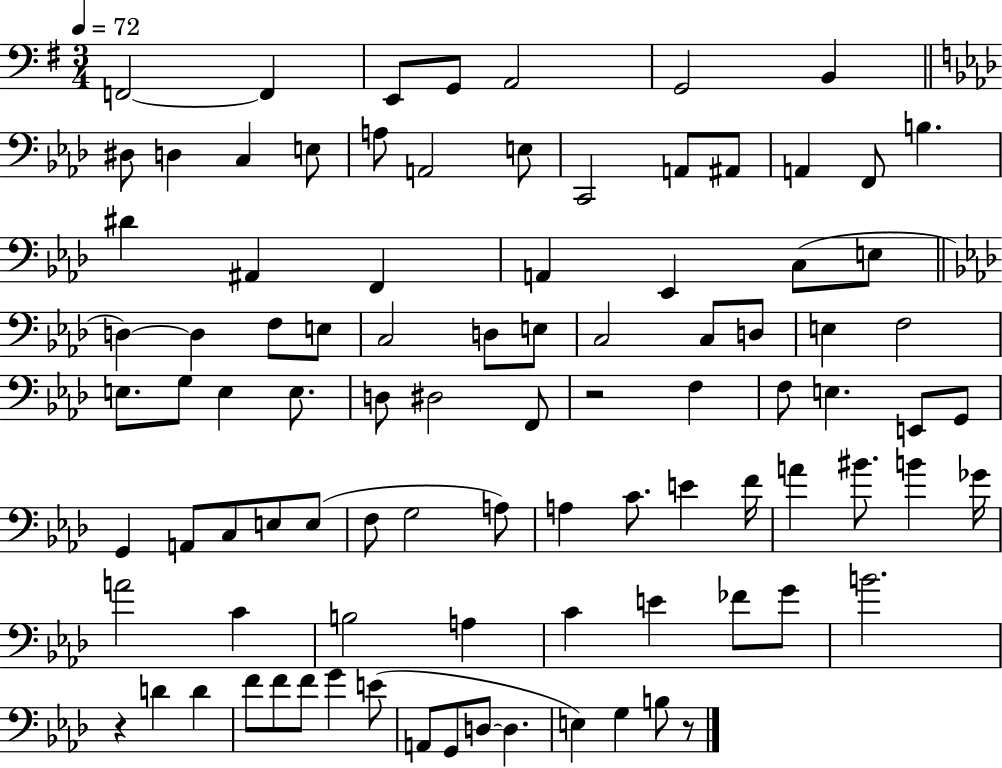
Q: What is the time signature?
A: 3/4